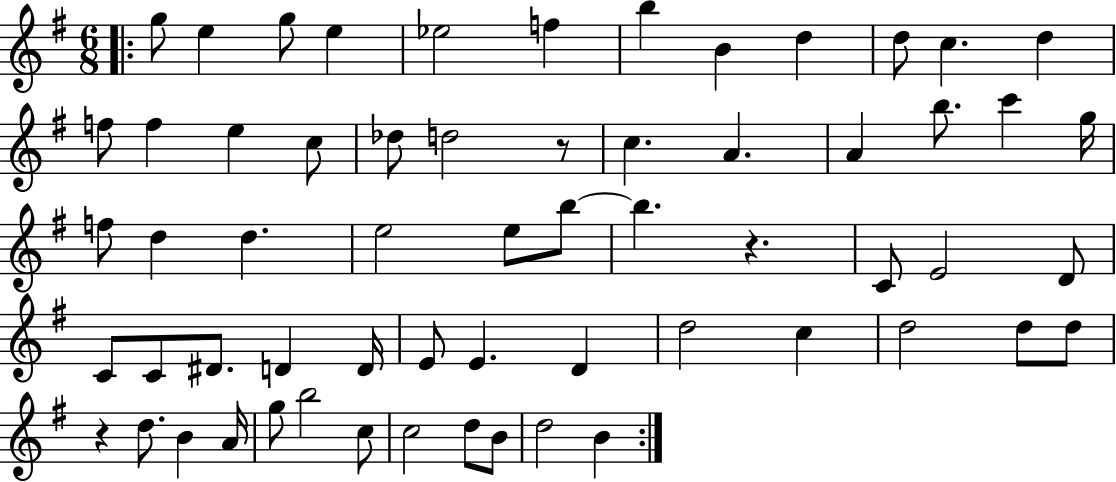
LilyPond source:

{
  \clef treble
  \numericTimeSignature
  \time 6/8
  \key g \major
  \repeat volta 2 { \bar ".|:" g''8 e''4 g''8 e''4 | ees''2 f''4 | b''4 b'4 d''4 | d''8 c''4. d''4 | \break f''8 f''4 e''4 c''8 | des''8 d''2 r8 | c''4. a'4. | a'4 b''8. c'''4 g''16 | \break f''8 d''4 d''4. | e''2 e''8 b''8~ | b''4. r4. | c'8 e'2 d'8 | \break c'8 c'8 dis'8. d'4 d'16 | e'8 e'4. d'4 | d''2 c''4 | d''2 d''8 d''8 | \break r4 d''8. b'4 a'16 | g''8 b''2 c''8 | c''2 d''8 b'8 | d''2 b'4 | \break }
}